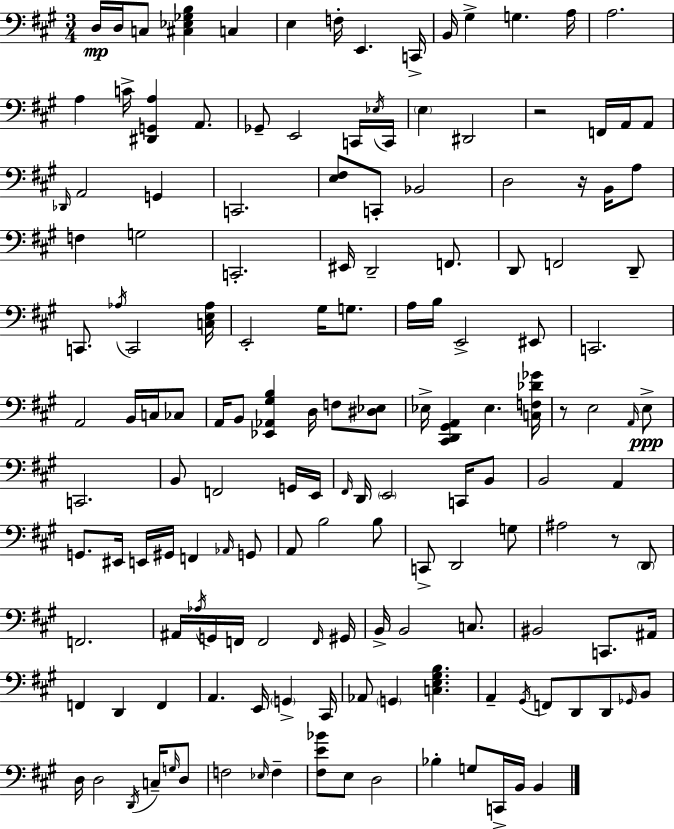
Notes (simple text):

D3/s D3/s C3/e [C#3,Eb3,Gb3,B3]/q C3/q E3/q F3/s E2/q. C2/s B2/s G#3/q G3/q. A3/s A3/h. A3/q C4/s [D#2,G2,A3]/q A2/e. Gb2/e E2/h C2/s {Eb3/s} C2/s E3/q D#2/h R/h F2/s A2/s A2/e {Db2/s} A2/h G2/q C2/h. [E3,F#3]/e C2/e Bb2/h D3/h R/s B2/s A3/e F3/q G3/h C2/h. E#2/s D2/h F2/e. D2/e F2/h D2/e C2/e. {Ab3/s} C2/h [C3,E3,Ab3]/s E2/h G#3/s G3/e. A3/s B3/s E2/h E#2/e C2/h. A2/h B2/s C3/s Cb3/e A2/s B2/e [Eb2,Ab2,G#3,B3]/q D3/s F3/e [D#3,Eb3]/e Eb3/s [C#2,D2,G#2,A2]/q Eb3/q. [C3,F3,Db4,Gb4]/s R/e E3/h {A2/s} E3/e C2/h. B2/e F2/h G2/s E2/s {F#2/s} D2/s E2/h C2/s B2/e B2/h A2/q G2/e. E#2/s E2/s G#2/s F2/q {Ab2/s} G2/e A2/e B3/h B3/e C2/e D2/h G3/e A#3/h R/e D2/e F2/h. A#2/s {Ab3/s} G2/s F2/s F2/h {F2/s} G#2/s B2/s B2/h C3/e. B#2/h C2/e. A#2/s F2/q D2/q F2/q A2/q. E2/s G2/q C#2/s Ab2/e G2/q [C3,E3,G#3,B3]/q. A2/q {G#2/s} F2/e D2/e D2/e {Gb2/s} B2/e D3/s D3/h {D2/s} C3/s {G3/s} D3/e F3/h {Eb3/s} F3/q [F#3,E4,Bb4]/e E3/e D3/h Bb3/q G3/e C2/s B2/s B2/q